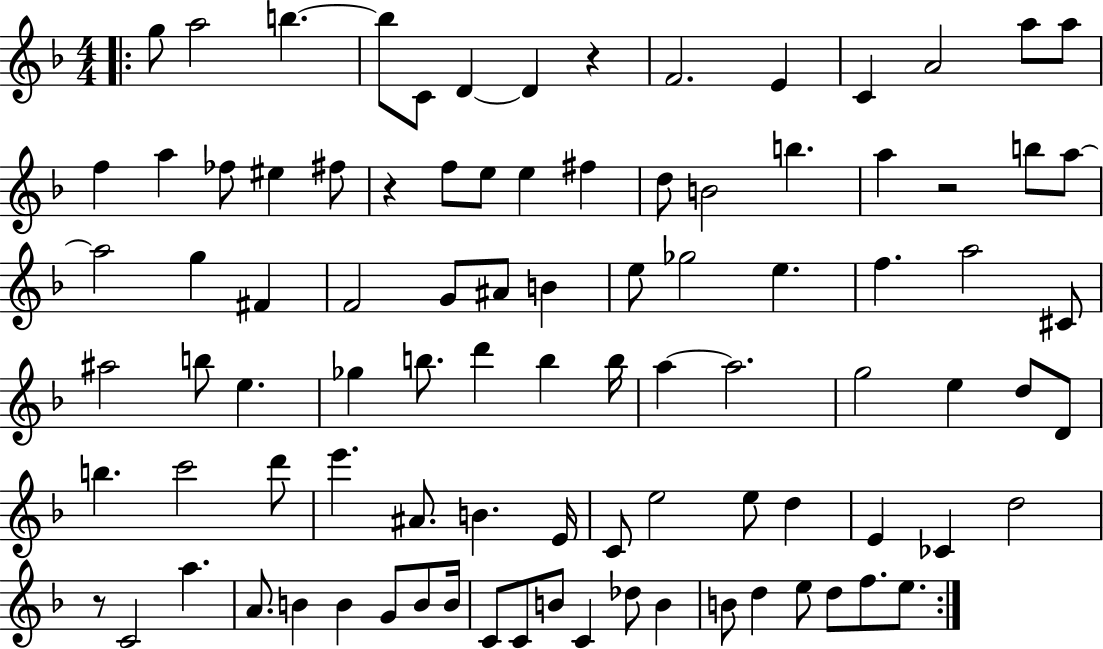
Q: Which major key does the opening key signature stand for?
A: F major